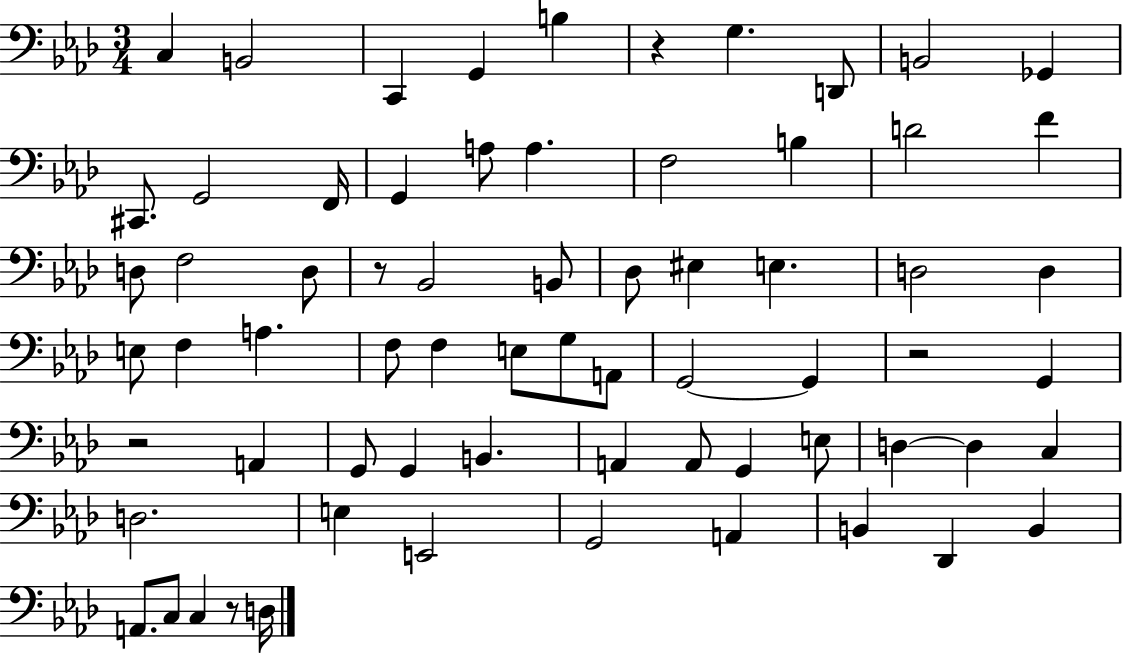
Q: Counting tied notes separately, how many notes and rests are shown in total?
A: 68